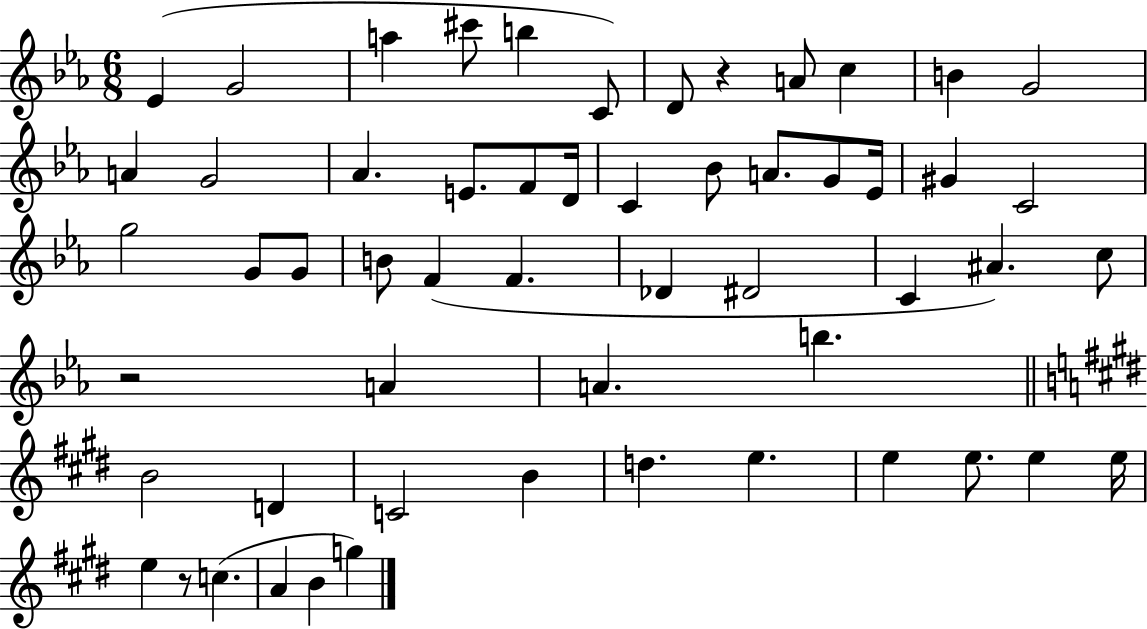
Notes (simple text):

Eb4/q G4/h A5/q C#6/e B5/q C4/e D4/e R/q A4/e C5/q B4/q G4/h A4/q G4/h Ab4/q. E4/e. F4/e D4/s C4/q Bb4/e A4/e. G4/e Eb4/s G#4/q C4/h G5/h G4/e G4/e B4/e F4/q F4/q. Db4/q D#4/h C4/q A#4/q. C5/e R/h A4/q A4/q. B5/q. B4/h D4/q C4/h B4/q D5/q. E5/q. E5/q E5/e. E5/q E5/s E5/q R/e C5/q. A4/q B4/q G5/q